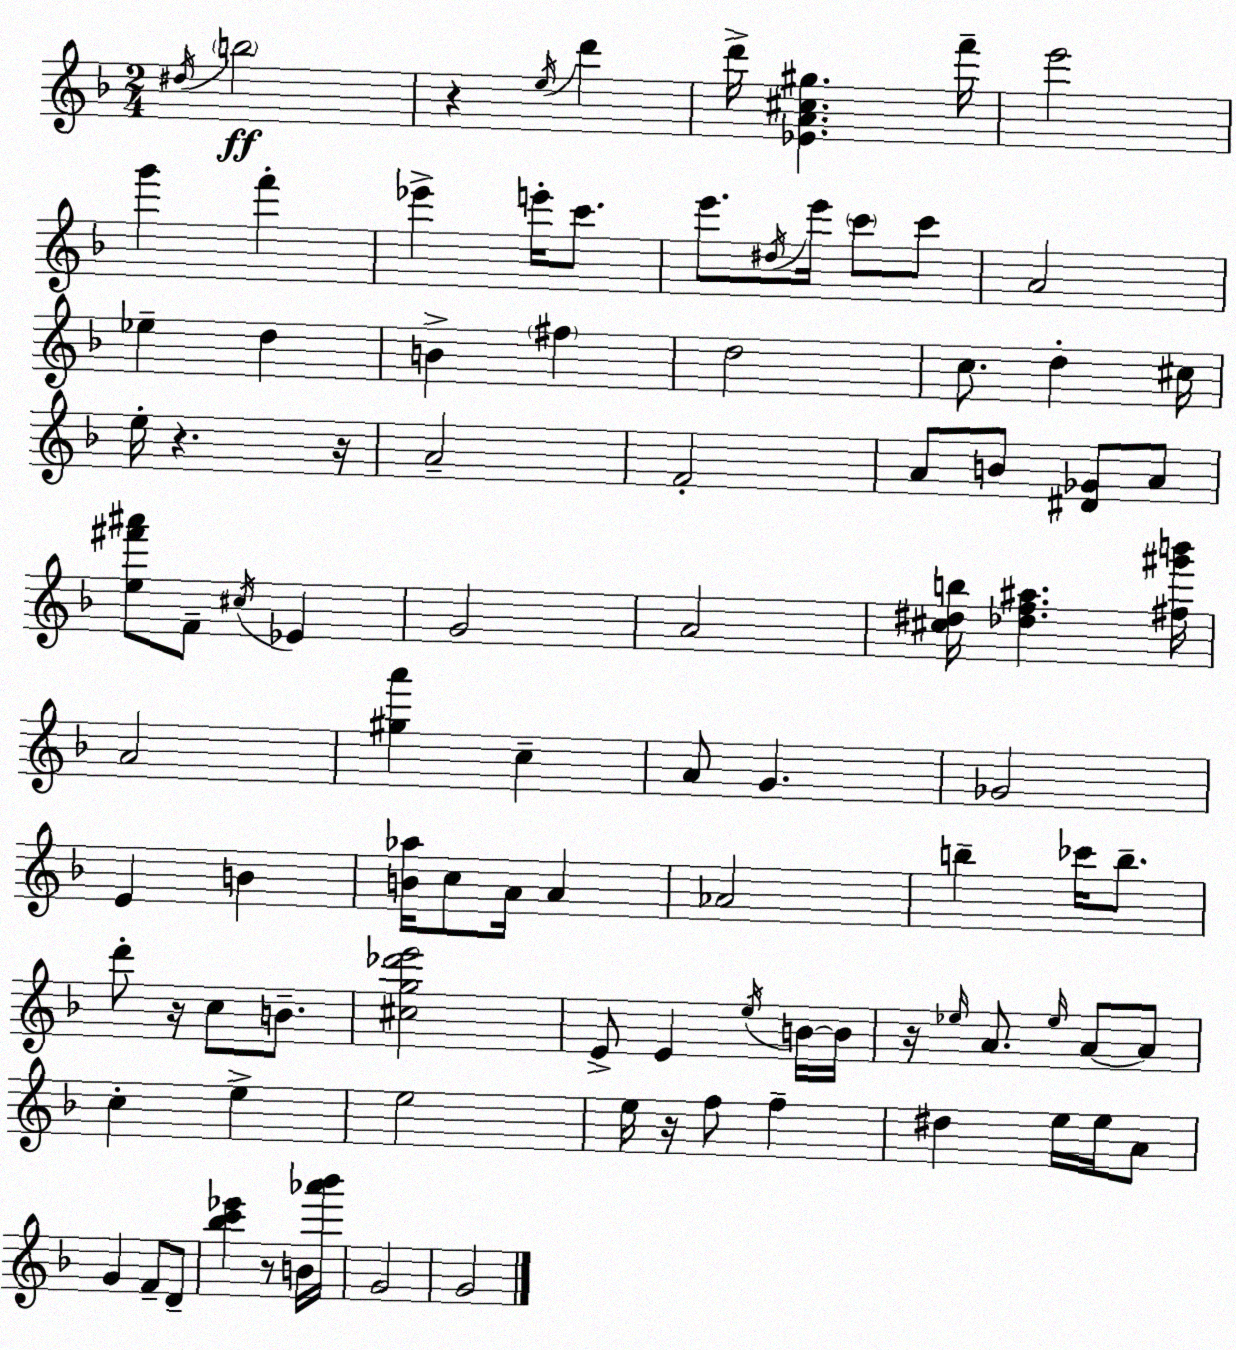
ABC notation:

X:1
T:
M:2/4
L:1/8
K:Dm
{/^d/2} !ff!=b4 | z2 {/e/2} d'2 | !accent!d'/2 [_EA^c^g]3 !tenuto!f'/2 | e'4 |
g'2 .f'2 | !accent!_e'2 .=e'/2 c'3/2 | e'3/2 {/^d/2} e'/2 c' c' | A4 |
!tenuto!_e2 d2 | !accent!=B2 ^f2 | d4 | c3/2 .d2 ^c/2 |
.e/2 z3 z/2 | !tenuto!A4 | .F4 | A =B [^D_G] A |
[e^f'^a'] !tenuto!=F {/^c/2} _E2 | G4 | A4 | [^c^d=b]/2 [_df^a]3 [^f^g'=b']/2 |
A4 | [^ga']2 !tenuto!c2 | A G3 | _G4 |
E2 =B2 | [=B_a]/2 c =A/2 =A2 | _A4 | !tenuto!=b2 _c'/2 !tenuto!=b3/2 |
.d' z/2 c !tenuto!=B3/2 | [^cg_d'e']4 | !accent!E E2 {/e/2} =B/2- =B/2 | z/2 {_e/2} A3/2 {_e/2} A- A |
.c2 !accent!e2 | e4 | e/2 z/2 f !tenuto!f2 | ^d2 e/2 e/2 A |
G2 !tenuto!F !tenuto!D | [bc'_e']2 z =B/2 [_a'_b']/2 | G4 | G4 |]